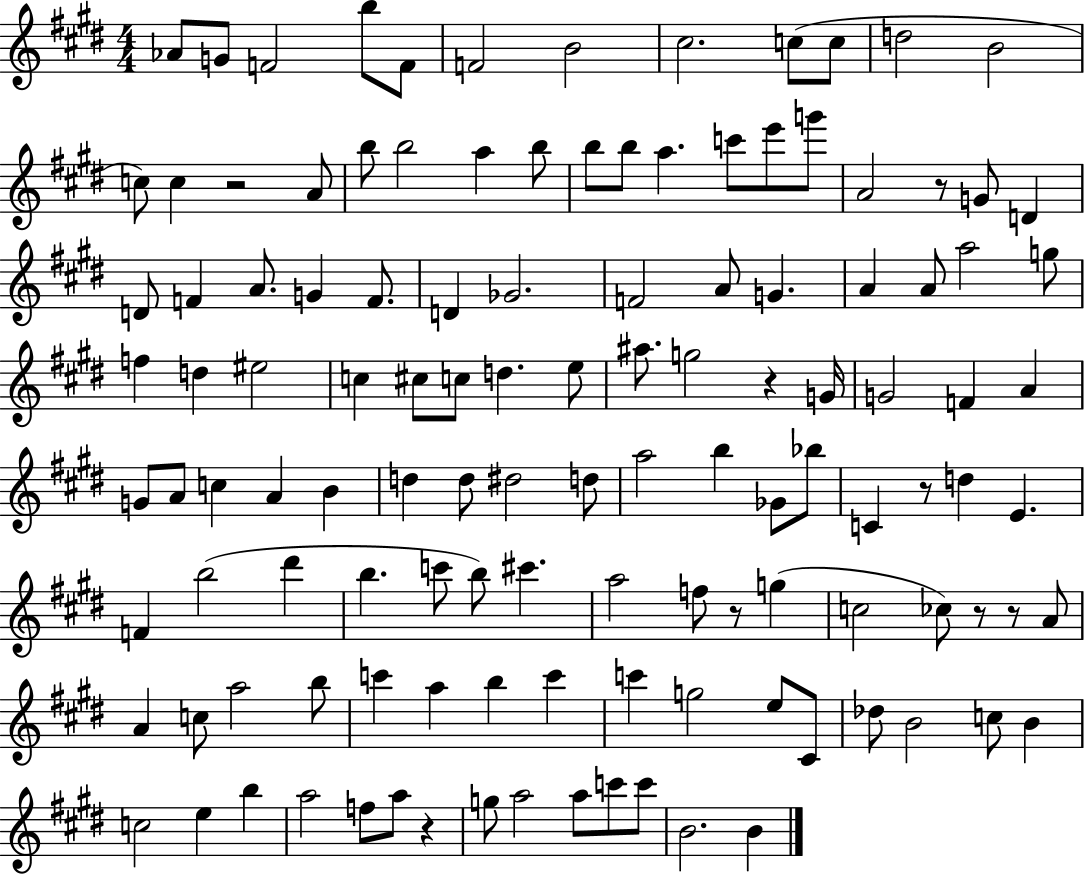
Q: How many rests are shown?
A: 8